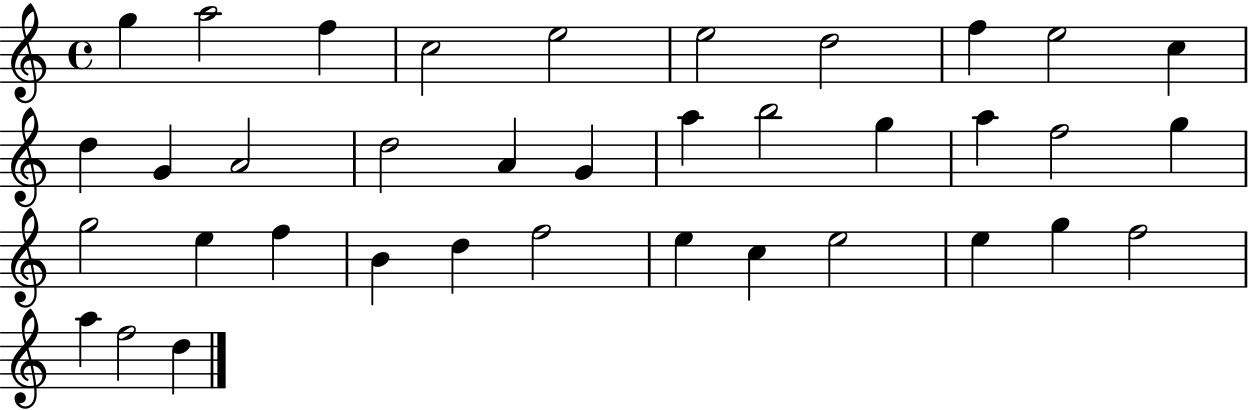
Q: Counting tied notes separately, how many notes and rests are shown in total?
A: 37